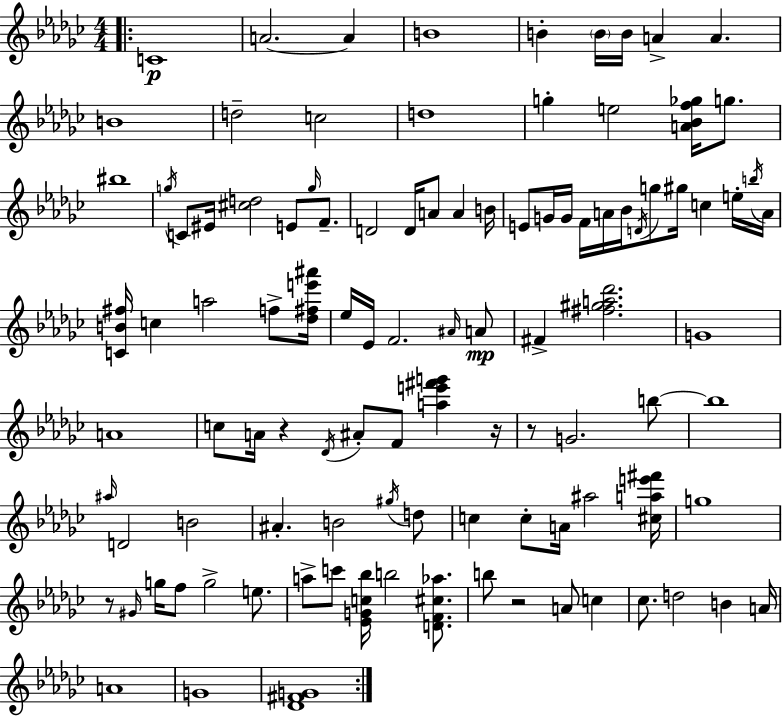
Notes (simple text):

C4/w A4/h. A4/q B4/w B4/q B4/s B4/s A4/q A4/q. B4/w D5/h C5/h D5/w G5/q E5/h [A4,Bb4,F5,Gb5]/s G5/e. B#5/w {G5/s} C4/e E#4/s [C#5,D5]/h E4/e {G5/s} F4/e. D4/h D4/s A4/e A4/q B4/s E4/e G4/s G4/s F4/s A4/s Bb4/s {D4/s} G5/e G#5/s C5/q E5/s {B5/s} A4/s [C4,B4,F#5]/s C5/q A5/h F5/e [Db5,F#5,E6,A#6]/s Eb5/s Eb4/s F4/h. {A#4/s} A4/e F#4/q [F#5,G#5,A5,Db6]/h. G4/w A4/w C5/e A4/s R/q {Db4/s} A#4/e F4/e [A5,E6,F#6,G6]/q R/s R/e G4/h. B5/e B5/w {A#5/s} D4/h B4/h A#4/q. B4/h {G#5/s} D5/e C5/q C5/e A4/s A#5/h [C#5,A5,E6,F#6]/s G5/w R/e {G#4/s} G5/s F5/e G5/h E5/e. A5/e C6/e [Eb4,G4,C5,Bb5]/s B5/h [D4,F4,C#5,Ab5]/e. B5/e R/h A4/e C5/q Cb5/e. D5/h B4/q A4/s A4/w G4/w [Db4,F#4,G4]/w